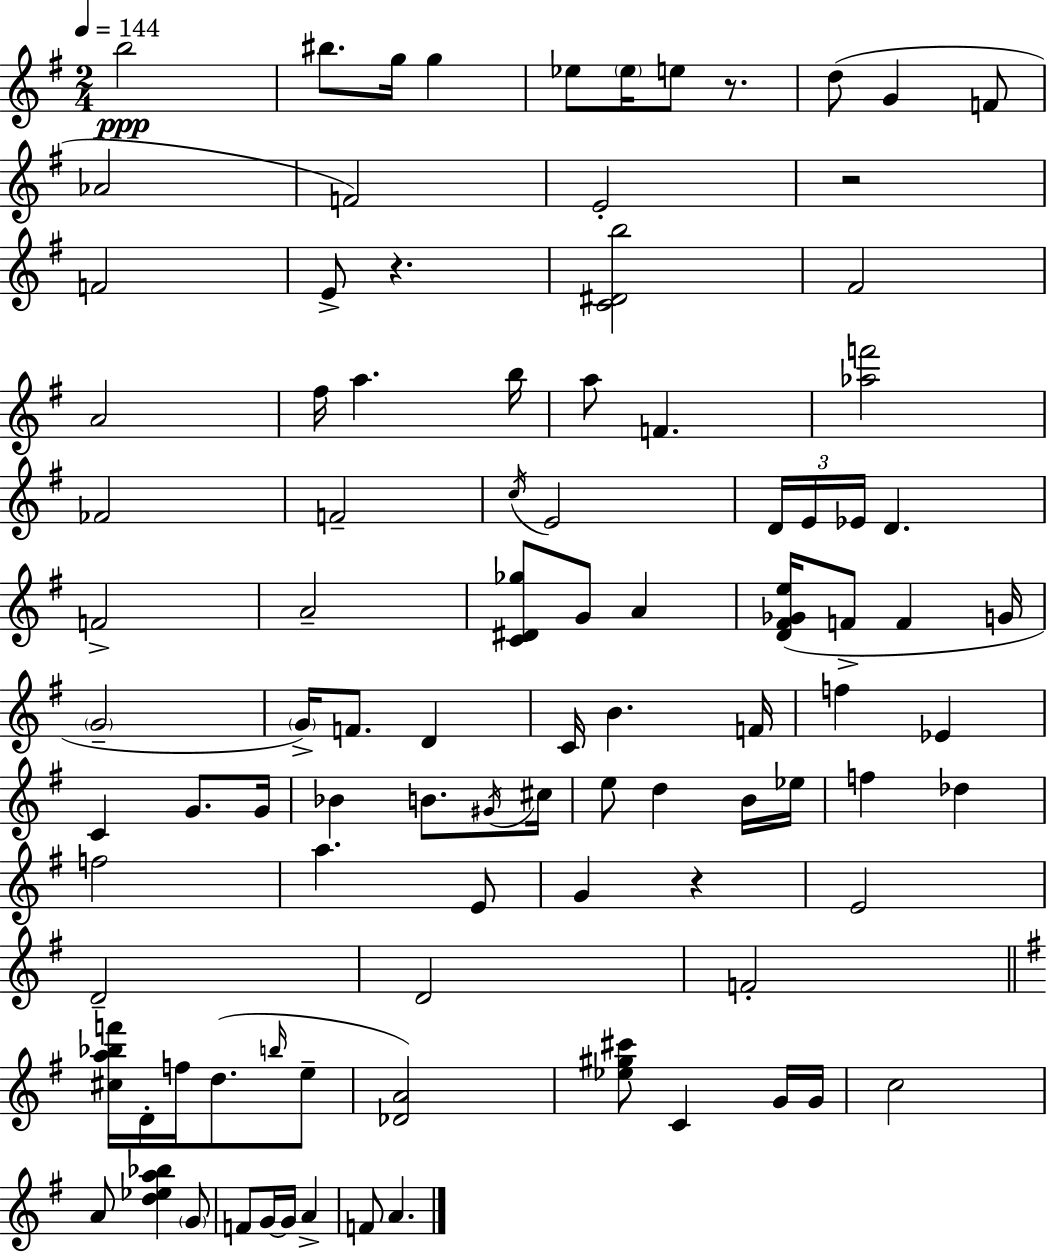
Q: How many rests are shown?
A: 4